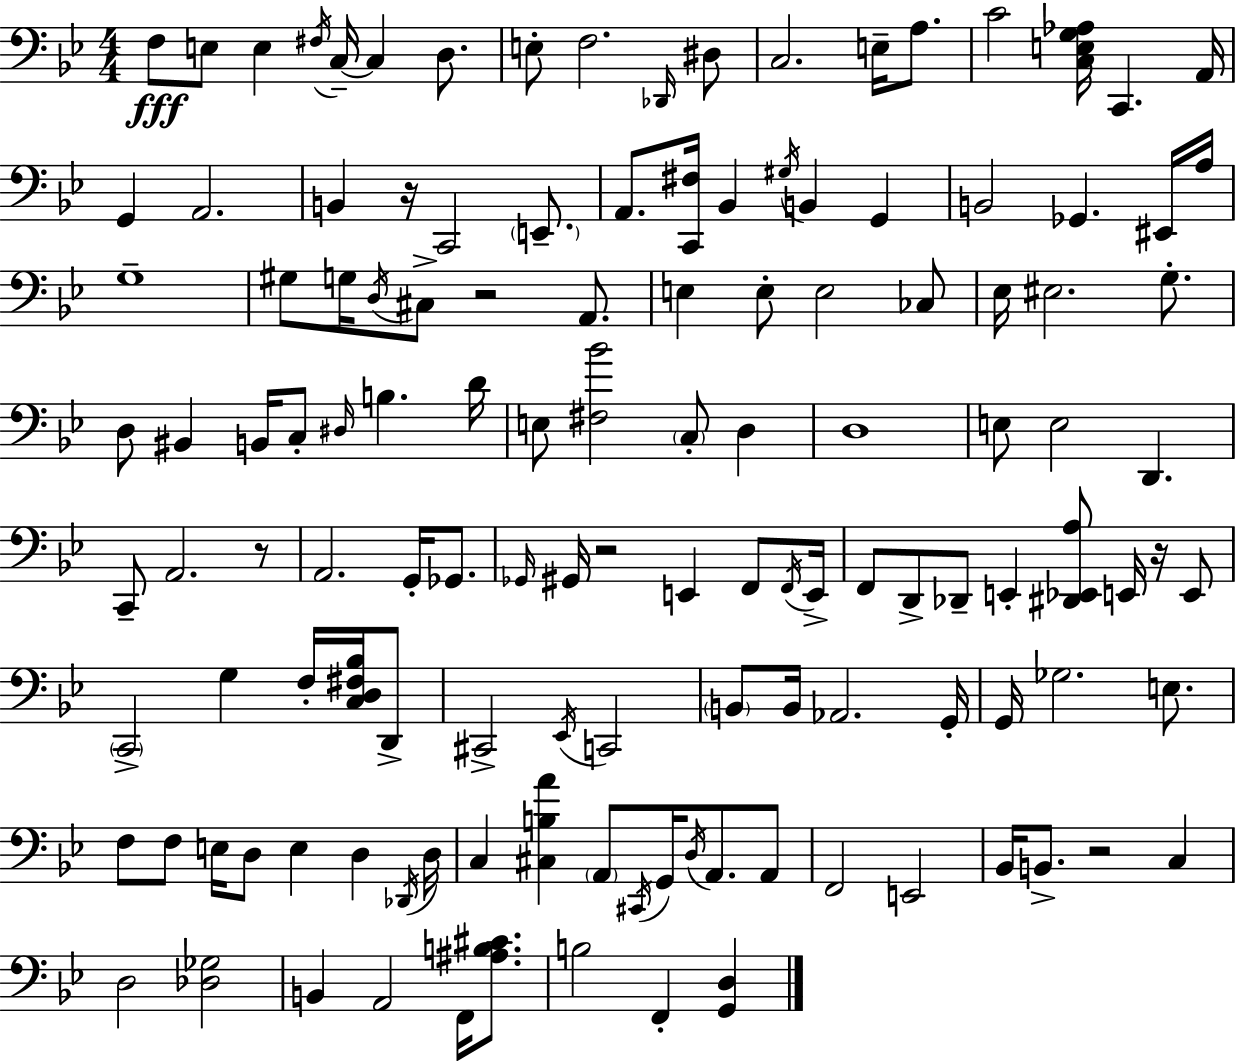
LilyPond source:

{
  \clef bass
  \numericTimeSignature
  \time 4/4
  \key bes \major
  f8\fff e8 e4 \acciaccatura { fis16 } c16--~ c4 d8. | e8-. f2. \grace { des,16 } dis8 | c2. e16-- a8. | c'2 <c e g aes>16 c,4. a,16 | \break g,4 a,2. | b,4 r16 c,2 \parenthesize e,8.-- | a,8. <c, fis>16 bes,4 \acciaccatura { gis16 } b,4 g,4 | b,2 ges,4. eis,16 a16 | \break g1-- | gis8 g16 \acciaccatura { d16 } cis8-> r2 a,8. | e4 e8-. e2 ces8 | ees16 eis2. g8.-. | \break d8 bis,4 b,16 c8-. \grace { dis16 } b4. d'16 | e8 <fis bes'>2 \parenthesize c8-. d4 | d1 | e8 e2 d,4. | \break c,8-- a,2. r8 | a,2. g,16-. ges,8. | \grace { ges,16 } gis,16 r2 e,4 f,8 \acciaccatura { f,16 } e,16-> | f,8 d,8-> des,8-- e,4-. <dis, ees, a>8 e,16 r16 e,8 | \break \parenthesize c,2-> g4 f16-. <c d fis bes>16 d,8-> | cis,2-> \acciaccatura { ees,16 } c,2 | \parenthesize b,8 b,16 aes,2. g,16-. | g,16 ges2. e8. | \break f8 f8 e16 d8 e4 d4 \acciaccatura { des,16 } d16 | c4 <cis b a'>4 \parenthesize a,8 \acciaccatura { cis,16 } g,16 \acciaccatura { d16 } a,8. a,8 | f,2 e,2 | bes,16 b,8.-> r2 c4 | \break d2 <des ges>2 | b,4 a,2 f,16 <ais b cis'>8. | b2 f,4-. <g, d>4 | \bar "|."
}